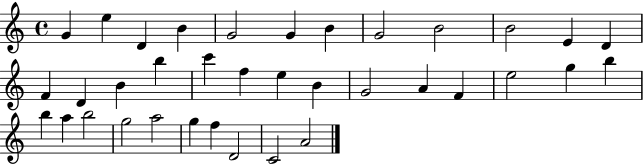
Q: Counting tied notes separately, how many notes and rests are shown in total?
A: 36